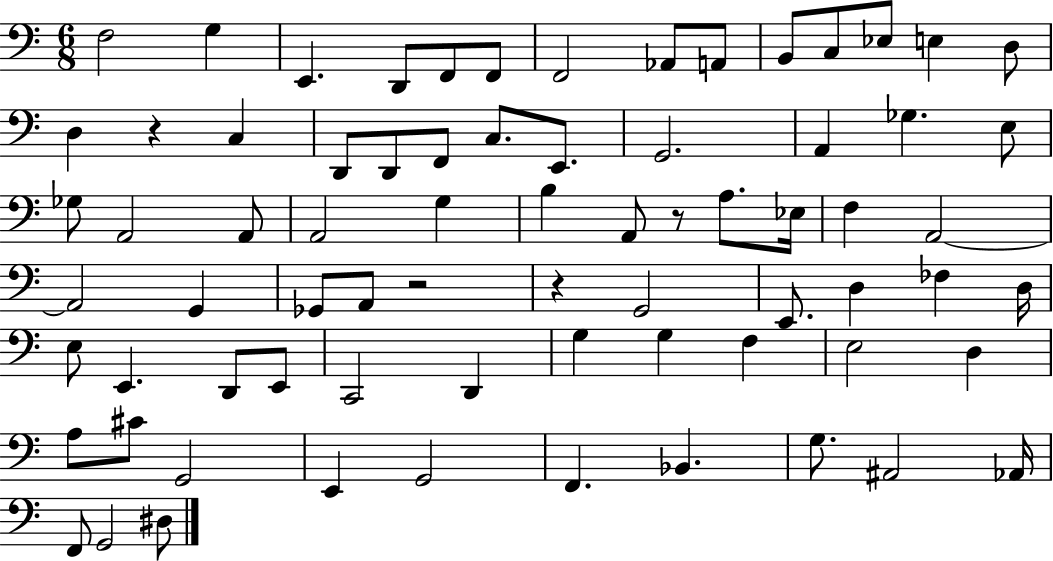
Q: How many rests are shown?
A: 4